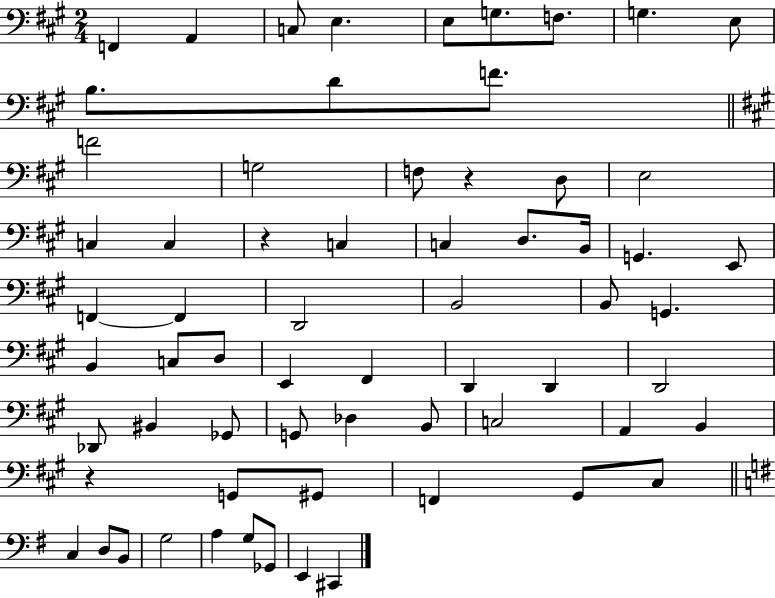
F2/q A2/q C3/e E3/q. E3/e G3/e. F3/e. G3/q. E3/e B3/e. D4/e F4/e. F4/h G3/h F3/e R/q D3/e E3/h C3/q C3/q R/q C3/q C3/q D3/e. B2/s G2/q. E2/e F2/q F2/q D2/h B2/h B2/e G2/q. B2/q C3/e D3/e E2/q F#2/q D2/q D2/q D2/h Db2/e B#2/q Gb2/e G2/e Db3/q B2/e C3/h A2/q B2/q R/q G2/e G#2/e F2/q G#2/e C#3/e C3/q D3/e B2/e G3/h A3/q G3/e Gb2/e E2/q C#2/q